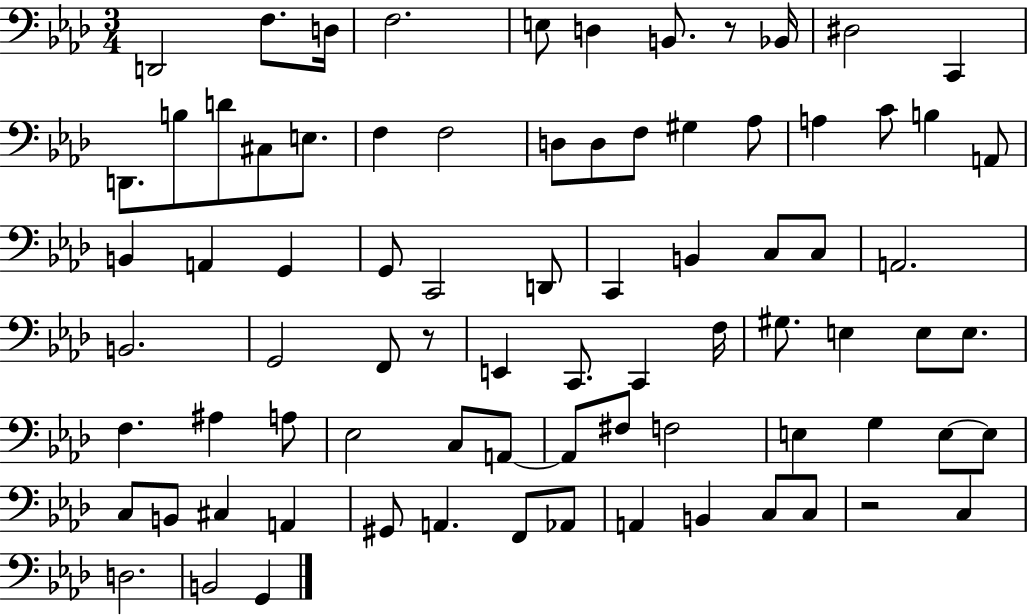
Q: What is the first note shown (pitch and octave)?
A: D2